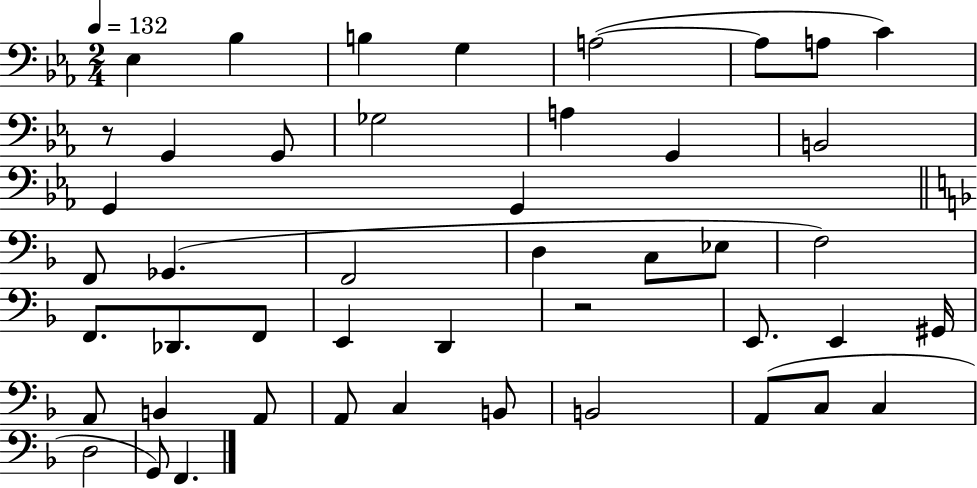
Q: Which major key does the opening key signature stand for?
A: Eb major